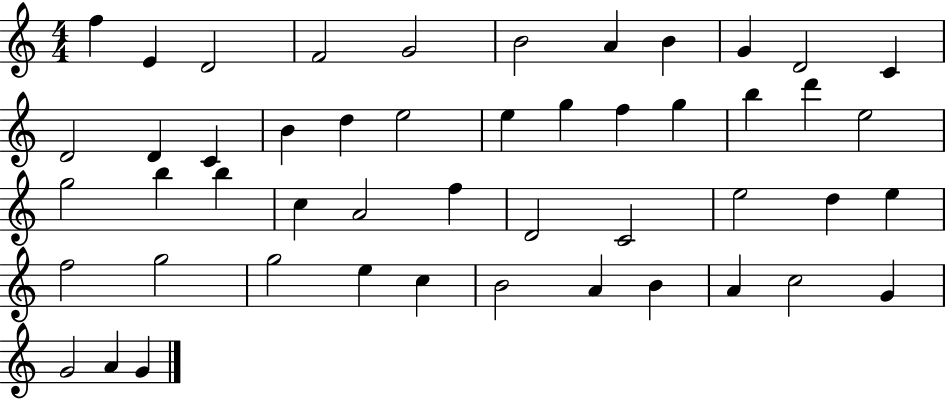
{
  \clef treble
  \numericTimeSignature
  \time 4/4
  \key c \major
  f''4 e'4 d'2 | f'2 g'2 | b'2 a'4 b'4 | g'4 d'2 c'4 | \break d'2 d'4 c'4 | b'4 d''4 e''2 | e''4 g''4 f''4 g''4 | b''4 d'''4 e''2 | \break g''2 b''4 b''4 | c''4 a'2 f''4 | d'2 c'2 | e''2 d''4 e''4 | \break f''2 g''2 | g''2 e''4 c''4 | b'2 a'4 b'4 | a'4 c''2 g'4 | \break g'2 a'4 g'4 | \bar "|."
}